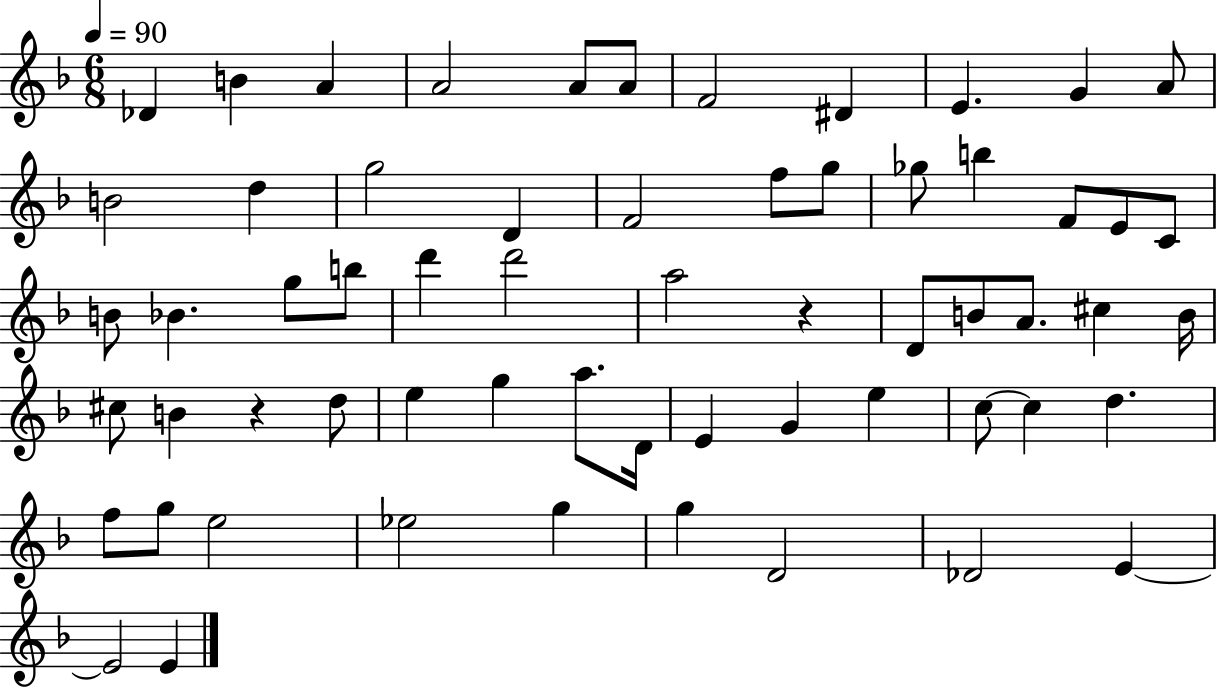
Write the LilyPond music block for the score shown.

{
  \clef treble
  \numericTimeSignature
  \time 6/8
  \key f \major
  \tempo 4 = 90
  des'4 b'4 a'4 | a'2 a'8 a'8 | f'2 dis'4 | e'4. g'4 a'8 | \break b'2 d''4 | g''2 d'4 | f'2 f''8 g''8 | ges''8 b''4 f'8 e'8 c'8 | \break b'8 bes'4. g''8 b''8 | d'''4 d'''2 | a''2 r4 | d'8 b'8 a'8. cis''4 b'16 | \break cis''8 b'4 r4 d''8 | e''4 g''4 a''8. d'16 | e'4 g'4 e''4 | c''8~ c''4 d''4. | \break f''8 g''8 e''2 | ees''2 g''4 | g''4 d'2 | des'2 e'4~ | \break e'2 e'4 | \bar "|."
}